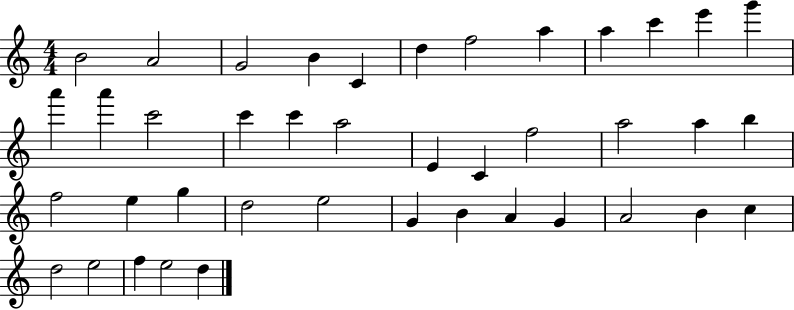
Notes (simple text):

B4/h A4/h G4/h B4/q C4/q D5/q F5/h A5/q A5/q C6/q E6/q G6/q A6/q A6/q C6/h C6/q C6/q A5/h E4/q C4/q F5/h A5/h A5/q B5/q F5/h E5/q G5/q D5/h E5/h G4/q B4/q A4/q G4/q A4/h B4/q C5/q D5/h E5/h F5/q E5/h D5/q